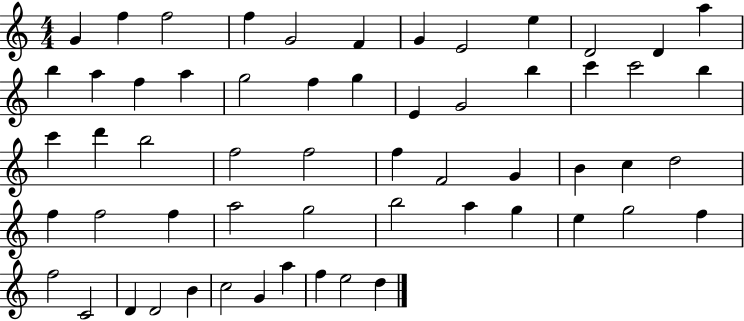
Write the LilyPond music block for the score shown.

{
  \clef treble
  \numericTimeSignature
  \time 4/4
  \key c \major
  g'4 f''4 f''2 | f''4 g'2 f'4 | g'4 e'2 e''4 | d'2 d'4 a''4 | \break b''4 a''4 f''4 a''4 | g''2 f''4 g''4 | e'4 g'2 b''4 | c'''4 c'''2 b''4 | \break c'''4 d'''4 b''2 | f''2 f''2 | f''4 f'2 g'4 | b'4 c''4 d''2 | \break f''4 f''2 f''4 | a''2 g''2 | b''2 a''4 g''4 | e''4 g''2 f''4 | \break f''2 c'2 | d'4 d'2 b'4 | c''2 g'4 a''4 | f''4 e''2 d''4 | \break \bar "|."
}